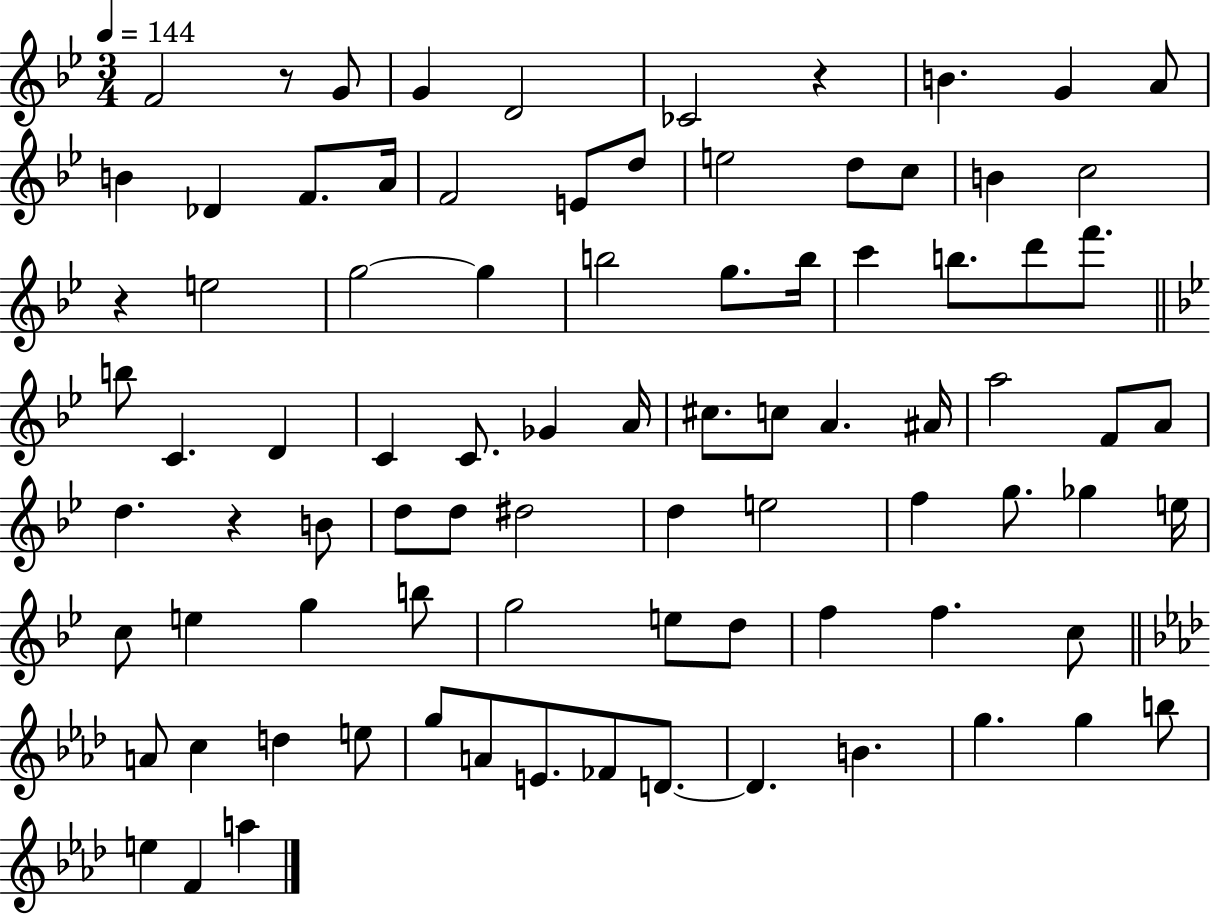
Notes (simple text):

F4/h R/e G4/e G4/q D4/h Cb4/h R/q B4/q. G4/q A4/e B4/q Db4/q F4/e. A4/s F4/h E4/e D5/e E5/h D5/e C5/e B4/q C5/h R/q E5/h G5/h G5/q B5/h G5/e. B5/s C6/q B5/e. D6/e F6/e. B5/e C4/q. D4/q C4/q C4/e. Gb4/q A4/s C#5/e. C5/e A4/q. A#4/s A5/h F4/e A4/e D5/q. R/q B4/e D5/e D5/e D#5/h D5/q E5/h F5/q G5/e. Gb5/q E5/s C5/e E5/q G5/q B5/e G5/h E5/e D5/e F5/q F5/q. C5/e A4/e C5/q D5/q E5/e G5/e A4/e E4/e. Fb4/e D4/e. D4/q. B4/q. G5/q. G5/q B5/e E5/q F4/q A5/q